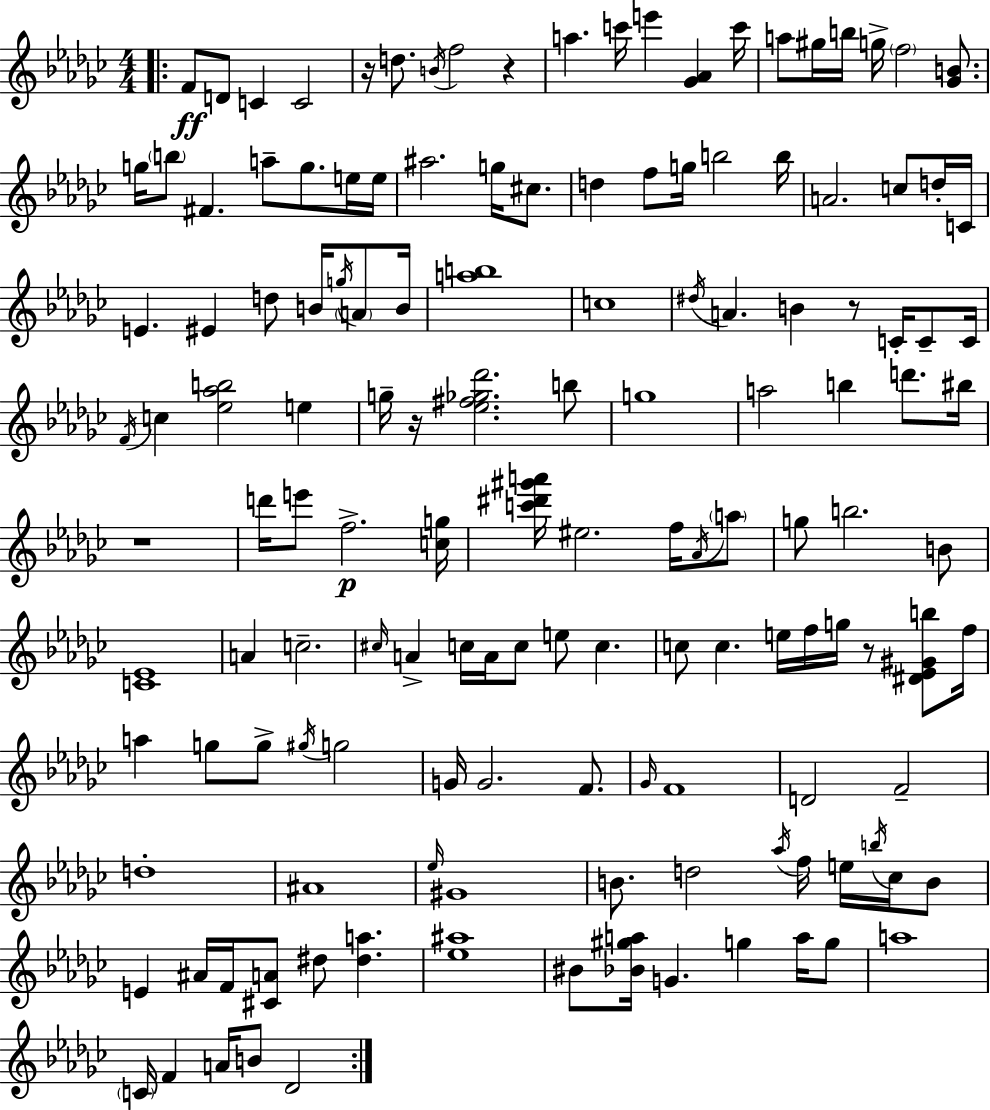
{
  \clef treble
  \numericTimeSignature
  \time 4/4
  \key ees \minor
  \repeat volta 2 { \bar ".|:" f'8\ff d'8 c'4 c'2 | r16 d''8. \acciaccatura { b'16 } f''2 r4 | a''4. c'''16 e'''4 <ges' aes'>4 c'''16 | a''8 gis''16 b''16 g''16-> \parenthesize f''2 <ges' b'>8. | \break g''16 \parenthesize b''8 fis'4. a''8-- g''8. e''16 e''16 | ais''2. g''16 cis''8. | d''4 f''8 g''16 b''2 b''16 | a'2. c''8 d''16-. c'16 | \break e'4. eis'4 d''8 b'16 \acciaccatura { g''16 } \parenthesize a'8 b'16 | <a'' b''>1 | c''1 | \acciaccatura { dis''16 } a'4. b'4 r8 c'16-. c'8-- c'16 | \break \acciaccatura { f'16 } c''4 <ees'' aes'' b''>2 e''4 | g''16-- r16 <ees'' fis'' ges'' des'''>2. b''8 | g''1 | a''2 b''4 d'''8. bis''16 | \break r1 | d'''16 e'''8 f''2.->\p <c'' g''>16 | <c''' dis''' gis''' a'''>16 eis''2. f''16 \acciaccatura { aes'16 } \parenthesize a''8 | g''8 b''2. b'8 | \break <c' ees'>1 | a'4 c''2.-- | \grace { cis''16 } a'4-> c''16 a'16 c''8 e''8 c''4. | c''8 c''4. e''16 f''16 g''16 r8 <dis' ees' gis' b''>8 f''16 | \break a''4 g''8 g''8-> \acciaccatura { gis''16 } g''2 | g'16 g'2. f'8. | \grace { ges'16 } f'1 | d'2 f'2-- | \break d''1-. | ais'1 | \grace { ees''16 } gis'1 | b'8. d''2 \acciaccatura { aes''16 } f''16 e''16 \acciaccatura { b''16 } ces''16 b'8 | \break e'4 ais'16 f'16 <cis' a'>8 dis''8 <dis'' a''>4. | <ees'' ais''>1 | bis'8 <bes' gis'' a''>16 g'4. g''4 a''16 g''8 | a''1 | \break \parenthesize c'16 f'4 a'16 b'8 des'2 | }
}